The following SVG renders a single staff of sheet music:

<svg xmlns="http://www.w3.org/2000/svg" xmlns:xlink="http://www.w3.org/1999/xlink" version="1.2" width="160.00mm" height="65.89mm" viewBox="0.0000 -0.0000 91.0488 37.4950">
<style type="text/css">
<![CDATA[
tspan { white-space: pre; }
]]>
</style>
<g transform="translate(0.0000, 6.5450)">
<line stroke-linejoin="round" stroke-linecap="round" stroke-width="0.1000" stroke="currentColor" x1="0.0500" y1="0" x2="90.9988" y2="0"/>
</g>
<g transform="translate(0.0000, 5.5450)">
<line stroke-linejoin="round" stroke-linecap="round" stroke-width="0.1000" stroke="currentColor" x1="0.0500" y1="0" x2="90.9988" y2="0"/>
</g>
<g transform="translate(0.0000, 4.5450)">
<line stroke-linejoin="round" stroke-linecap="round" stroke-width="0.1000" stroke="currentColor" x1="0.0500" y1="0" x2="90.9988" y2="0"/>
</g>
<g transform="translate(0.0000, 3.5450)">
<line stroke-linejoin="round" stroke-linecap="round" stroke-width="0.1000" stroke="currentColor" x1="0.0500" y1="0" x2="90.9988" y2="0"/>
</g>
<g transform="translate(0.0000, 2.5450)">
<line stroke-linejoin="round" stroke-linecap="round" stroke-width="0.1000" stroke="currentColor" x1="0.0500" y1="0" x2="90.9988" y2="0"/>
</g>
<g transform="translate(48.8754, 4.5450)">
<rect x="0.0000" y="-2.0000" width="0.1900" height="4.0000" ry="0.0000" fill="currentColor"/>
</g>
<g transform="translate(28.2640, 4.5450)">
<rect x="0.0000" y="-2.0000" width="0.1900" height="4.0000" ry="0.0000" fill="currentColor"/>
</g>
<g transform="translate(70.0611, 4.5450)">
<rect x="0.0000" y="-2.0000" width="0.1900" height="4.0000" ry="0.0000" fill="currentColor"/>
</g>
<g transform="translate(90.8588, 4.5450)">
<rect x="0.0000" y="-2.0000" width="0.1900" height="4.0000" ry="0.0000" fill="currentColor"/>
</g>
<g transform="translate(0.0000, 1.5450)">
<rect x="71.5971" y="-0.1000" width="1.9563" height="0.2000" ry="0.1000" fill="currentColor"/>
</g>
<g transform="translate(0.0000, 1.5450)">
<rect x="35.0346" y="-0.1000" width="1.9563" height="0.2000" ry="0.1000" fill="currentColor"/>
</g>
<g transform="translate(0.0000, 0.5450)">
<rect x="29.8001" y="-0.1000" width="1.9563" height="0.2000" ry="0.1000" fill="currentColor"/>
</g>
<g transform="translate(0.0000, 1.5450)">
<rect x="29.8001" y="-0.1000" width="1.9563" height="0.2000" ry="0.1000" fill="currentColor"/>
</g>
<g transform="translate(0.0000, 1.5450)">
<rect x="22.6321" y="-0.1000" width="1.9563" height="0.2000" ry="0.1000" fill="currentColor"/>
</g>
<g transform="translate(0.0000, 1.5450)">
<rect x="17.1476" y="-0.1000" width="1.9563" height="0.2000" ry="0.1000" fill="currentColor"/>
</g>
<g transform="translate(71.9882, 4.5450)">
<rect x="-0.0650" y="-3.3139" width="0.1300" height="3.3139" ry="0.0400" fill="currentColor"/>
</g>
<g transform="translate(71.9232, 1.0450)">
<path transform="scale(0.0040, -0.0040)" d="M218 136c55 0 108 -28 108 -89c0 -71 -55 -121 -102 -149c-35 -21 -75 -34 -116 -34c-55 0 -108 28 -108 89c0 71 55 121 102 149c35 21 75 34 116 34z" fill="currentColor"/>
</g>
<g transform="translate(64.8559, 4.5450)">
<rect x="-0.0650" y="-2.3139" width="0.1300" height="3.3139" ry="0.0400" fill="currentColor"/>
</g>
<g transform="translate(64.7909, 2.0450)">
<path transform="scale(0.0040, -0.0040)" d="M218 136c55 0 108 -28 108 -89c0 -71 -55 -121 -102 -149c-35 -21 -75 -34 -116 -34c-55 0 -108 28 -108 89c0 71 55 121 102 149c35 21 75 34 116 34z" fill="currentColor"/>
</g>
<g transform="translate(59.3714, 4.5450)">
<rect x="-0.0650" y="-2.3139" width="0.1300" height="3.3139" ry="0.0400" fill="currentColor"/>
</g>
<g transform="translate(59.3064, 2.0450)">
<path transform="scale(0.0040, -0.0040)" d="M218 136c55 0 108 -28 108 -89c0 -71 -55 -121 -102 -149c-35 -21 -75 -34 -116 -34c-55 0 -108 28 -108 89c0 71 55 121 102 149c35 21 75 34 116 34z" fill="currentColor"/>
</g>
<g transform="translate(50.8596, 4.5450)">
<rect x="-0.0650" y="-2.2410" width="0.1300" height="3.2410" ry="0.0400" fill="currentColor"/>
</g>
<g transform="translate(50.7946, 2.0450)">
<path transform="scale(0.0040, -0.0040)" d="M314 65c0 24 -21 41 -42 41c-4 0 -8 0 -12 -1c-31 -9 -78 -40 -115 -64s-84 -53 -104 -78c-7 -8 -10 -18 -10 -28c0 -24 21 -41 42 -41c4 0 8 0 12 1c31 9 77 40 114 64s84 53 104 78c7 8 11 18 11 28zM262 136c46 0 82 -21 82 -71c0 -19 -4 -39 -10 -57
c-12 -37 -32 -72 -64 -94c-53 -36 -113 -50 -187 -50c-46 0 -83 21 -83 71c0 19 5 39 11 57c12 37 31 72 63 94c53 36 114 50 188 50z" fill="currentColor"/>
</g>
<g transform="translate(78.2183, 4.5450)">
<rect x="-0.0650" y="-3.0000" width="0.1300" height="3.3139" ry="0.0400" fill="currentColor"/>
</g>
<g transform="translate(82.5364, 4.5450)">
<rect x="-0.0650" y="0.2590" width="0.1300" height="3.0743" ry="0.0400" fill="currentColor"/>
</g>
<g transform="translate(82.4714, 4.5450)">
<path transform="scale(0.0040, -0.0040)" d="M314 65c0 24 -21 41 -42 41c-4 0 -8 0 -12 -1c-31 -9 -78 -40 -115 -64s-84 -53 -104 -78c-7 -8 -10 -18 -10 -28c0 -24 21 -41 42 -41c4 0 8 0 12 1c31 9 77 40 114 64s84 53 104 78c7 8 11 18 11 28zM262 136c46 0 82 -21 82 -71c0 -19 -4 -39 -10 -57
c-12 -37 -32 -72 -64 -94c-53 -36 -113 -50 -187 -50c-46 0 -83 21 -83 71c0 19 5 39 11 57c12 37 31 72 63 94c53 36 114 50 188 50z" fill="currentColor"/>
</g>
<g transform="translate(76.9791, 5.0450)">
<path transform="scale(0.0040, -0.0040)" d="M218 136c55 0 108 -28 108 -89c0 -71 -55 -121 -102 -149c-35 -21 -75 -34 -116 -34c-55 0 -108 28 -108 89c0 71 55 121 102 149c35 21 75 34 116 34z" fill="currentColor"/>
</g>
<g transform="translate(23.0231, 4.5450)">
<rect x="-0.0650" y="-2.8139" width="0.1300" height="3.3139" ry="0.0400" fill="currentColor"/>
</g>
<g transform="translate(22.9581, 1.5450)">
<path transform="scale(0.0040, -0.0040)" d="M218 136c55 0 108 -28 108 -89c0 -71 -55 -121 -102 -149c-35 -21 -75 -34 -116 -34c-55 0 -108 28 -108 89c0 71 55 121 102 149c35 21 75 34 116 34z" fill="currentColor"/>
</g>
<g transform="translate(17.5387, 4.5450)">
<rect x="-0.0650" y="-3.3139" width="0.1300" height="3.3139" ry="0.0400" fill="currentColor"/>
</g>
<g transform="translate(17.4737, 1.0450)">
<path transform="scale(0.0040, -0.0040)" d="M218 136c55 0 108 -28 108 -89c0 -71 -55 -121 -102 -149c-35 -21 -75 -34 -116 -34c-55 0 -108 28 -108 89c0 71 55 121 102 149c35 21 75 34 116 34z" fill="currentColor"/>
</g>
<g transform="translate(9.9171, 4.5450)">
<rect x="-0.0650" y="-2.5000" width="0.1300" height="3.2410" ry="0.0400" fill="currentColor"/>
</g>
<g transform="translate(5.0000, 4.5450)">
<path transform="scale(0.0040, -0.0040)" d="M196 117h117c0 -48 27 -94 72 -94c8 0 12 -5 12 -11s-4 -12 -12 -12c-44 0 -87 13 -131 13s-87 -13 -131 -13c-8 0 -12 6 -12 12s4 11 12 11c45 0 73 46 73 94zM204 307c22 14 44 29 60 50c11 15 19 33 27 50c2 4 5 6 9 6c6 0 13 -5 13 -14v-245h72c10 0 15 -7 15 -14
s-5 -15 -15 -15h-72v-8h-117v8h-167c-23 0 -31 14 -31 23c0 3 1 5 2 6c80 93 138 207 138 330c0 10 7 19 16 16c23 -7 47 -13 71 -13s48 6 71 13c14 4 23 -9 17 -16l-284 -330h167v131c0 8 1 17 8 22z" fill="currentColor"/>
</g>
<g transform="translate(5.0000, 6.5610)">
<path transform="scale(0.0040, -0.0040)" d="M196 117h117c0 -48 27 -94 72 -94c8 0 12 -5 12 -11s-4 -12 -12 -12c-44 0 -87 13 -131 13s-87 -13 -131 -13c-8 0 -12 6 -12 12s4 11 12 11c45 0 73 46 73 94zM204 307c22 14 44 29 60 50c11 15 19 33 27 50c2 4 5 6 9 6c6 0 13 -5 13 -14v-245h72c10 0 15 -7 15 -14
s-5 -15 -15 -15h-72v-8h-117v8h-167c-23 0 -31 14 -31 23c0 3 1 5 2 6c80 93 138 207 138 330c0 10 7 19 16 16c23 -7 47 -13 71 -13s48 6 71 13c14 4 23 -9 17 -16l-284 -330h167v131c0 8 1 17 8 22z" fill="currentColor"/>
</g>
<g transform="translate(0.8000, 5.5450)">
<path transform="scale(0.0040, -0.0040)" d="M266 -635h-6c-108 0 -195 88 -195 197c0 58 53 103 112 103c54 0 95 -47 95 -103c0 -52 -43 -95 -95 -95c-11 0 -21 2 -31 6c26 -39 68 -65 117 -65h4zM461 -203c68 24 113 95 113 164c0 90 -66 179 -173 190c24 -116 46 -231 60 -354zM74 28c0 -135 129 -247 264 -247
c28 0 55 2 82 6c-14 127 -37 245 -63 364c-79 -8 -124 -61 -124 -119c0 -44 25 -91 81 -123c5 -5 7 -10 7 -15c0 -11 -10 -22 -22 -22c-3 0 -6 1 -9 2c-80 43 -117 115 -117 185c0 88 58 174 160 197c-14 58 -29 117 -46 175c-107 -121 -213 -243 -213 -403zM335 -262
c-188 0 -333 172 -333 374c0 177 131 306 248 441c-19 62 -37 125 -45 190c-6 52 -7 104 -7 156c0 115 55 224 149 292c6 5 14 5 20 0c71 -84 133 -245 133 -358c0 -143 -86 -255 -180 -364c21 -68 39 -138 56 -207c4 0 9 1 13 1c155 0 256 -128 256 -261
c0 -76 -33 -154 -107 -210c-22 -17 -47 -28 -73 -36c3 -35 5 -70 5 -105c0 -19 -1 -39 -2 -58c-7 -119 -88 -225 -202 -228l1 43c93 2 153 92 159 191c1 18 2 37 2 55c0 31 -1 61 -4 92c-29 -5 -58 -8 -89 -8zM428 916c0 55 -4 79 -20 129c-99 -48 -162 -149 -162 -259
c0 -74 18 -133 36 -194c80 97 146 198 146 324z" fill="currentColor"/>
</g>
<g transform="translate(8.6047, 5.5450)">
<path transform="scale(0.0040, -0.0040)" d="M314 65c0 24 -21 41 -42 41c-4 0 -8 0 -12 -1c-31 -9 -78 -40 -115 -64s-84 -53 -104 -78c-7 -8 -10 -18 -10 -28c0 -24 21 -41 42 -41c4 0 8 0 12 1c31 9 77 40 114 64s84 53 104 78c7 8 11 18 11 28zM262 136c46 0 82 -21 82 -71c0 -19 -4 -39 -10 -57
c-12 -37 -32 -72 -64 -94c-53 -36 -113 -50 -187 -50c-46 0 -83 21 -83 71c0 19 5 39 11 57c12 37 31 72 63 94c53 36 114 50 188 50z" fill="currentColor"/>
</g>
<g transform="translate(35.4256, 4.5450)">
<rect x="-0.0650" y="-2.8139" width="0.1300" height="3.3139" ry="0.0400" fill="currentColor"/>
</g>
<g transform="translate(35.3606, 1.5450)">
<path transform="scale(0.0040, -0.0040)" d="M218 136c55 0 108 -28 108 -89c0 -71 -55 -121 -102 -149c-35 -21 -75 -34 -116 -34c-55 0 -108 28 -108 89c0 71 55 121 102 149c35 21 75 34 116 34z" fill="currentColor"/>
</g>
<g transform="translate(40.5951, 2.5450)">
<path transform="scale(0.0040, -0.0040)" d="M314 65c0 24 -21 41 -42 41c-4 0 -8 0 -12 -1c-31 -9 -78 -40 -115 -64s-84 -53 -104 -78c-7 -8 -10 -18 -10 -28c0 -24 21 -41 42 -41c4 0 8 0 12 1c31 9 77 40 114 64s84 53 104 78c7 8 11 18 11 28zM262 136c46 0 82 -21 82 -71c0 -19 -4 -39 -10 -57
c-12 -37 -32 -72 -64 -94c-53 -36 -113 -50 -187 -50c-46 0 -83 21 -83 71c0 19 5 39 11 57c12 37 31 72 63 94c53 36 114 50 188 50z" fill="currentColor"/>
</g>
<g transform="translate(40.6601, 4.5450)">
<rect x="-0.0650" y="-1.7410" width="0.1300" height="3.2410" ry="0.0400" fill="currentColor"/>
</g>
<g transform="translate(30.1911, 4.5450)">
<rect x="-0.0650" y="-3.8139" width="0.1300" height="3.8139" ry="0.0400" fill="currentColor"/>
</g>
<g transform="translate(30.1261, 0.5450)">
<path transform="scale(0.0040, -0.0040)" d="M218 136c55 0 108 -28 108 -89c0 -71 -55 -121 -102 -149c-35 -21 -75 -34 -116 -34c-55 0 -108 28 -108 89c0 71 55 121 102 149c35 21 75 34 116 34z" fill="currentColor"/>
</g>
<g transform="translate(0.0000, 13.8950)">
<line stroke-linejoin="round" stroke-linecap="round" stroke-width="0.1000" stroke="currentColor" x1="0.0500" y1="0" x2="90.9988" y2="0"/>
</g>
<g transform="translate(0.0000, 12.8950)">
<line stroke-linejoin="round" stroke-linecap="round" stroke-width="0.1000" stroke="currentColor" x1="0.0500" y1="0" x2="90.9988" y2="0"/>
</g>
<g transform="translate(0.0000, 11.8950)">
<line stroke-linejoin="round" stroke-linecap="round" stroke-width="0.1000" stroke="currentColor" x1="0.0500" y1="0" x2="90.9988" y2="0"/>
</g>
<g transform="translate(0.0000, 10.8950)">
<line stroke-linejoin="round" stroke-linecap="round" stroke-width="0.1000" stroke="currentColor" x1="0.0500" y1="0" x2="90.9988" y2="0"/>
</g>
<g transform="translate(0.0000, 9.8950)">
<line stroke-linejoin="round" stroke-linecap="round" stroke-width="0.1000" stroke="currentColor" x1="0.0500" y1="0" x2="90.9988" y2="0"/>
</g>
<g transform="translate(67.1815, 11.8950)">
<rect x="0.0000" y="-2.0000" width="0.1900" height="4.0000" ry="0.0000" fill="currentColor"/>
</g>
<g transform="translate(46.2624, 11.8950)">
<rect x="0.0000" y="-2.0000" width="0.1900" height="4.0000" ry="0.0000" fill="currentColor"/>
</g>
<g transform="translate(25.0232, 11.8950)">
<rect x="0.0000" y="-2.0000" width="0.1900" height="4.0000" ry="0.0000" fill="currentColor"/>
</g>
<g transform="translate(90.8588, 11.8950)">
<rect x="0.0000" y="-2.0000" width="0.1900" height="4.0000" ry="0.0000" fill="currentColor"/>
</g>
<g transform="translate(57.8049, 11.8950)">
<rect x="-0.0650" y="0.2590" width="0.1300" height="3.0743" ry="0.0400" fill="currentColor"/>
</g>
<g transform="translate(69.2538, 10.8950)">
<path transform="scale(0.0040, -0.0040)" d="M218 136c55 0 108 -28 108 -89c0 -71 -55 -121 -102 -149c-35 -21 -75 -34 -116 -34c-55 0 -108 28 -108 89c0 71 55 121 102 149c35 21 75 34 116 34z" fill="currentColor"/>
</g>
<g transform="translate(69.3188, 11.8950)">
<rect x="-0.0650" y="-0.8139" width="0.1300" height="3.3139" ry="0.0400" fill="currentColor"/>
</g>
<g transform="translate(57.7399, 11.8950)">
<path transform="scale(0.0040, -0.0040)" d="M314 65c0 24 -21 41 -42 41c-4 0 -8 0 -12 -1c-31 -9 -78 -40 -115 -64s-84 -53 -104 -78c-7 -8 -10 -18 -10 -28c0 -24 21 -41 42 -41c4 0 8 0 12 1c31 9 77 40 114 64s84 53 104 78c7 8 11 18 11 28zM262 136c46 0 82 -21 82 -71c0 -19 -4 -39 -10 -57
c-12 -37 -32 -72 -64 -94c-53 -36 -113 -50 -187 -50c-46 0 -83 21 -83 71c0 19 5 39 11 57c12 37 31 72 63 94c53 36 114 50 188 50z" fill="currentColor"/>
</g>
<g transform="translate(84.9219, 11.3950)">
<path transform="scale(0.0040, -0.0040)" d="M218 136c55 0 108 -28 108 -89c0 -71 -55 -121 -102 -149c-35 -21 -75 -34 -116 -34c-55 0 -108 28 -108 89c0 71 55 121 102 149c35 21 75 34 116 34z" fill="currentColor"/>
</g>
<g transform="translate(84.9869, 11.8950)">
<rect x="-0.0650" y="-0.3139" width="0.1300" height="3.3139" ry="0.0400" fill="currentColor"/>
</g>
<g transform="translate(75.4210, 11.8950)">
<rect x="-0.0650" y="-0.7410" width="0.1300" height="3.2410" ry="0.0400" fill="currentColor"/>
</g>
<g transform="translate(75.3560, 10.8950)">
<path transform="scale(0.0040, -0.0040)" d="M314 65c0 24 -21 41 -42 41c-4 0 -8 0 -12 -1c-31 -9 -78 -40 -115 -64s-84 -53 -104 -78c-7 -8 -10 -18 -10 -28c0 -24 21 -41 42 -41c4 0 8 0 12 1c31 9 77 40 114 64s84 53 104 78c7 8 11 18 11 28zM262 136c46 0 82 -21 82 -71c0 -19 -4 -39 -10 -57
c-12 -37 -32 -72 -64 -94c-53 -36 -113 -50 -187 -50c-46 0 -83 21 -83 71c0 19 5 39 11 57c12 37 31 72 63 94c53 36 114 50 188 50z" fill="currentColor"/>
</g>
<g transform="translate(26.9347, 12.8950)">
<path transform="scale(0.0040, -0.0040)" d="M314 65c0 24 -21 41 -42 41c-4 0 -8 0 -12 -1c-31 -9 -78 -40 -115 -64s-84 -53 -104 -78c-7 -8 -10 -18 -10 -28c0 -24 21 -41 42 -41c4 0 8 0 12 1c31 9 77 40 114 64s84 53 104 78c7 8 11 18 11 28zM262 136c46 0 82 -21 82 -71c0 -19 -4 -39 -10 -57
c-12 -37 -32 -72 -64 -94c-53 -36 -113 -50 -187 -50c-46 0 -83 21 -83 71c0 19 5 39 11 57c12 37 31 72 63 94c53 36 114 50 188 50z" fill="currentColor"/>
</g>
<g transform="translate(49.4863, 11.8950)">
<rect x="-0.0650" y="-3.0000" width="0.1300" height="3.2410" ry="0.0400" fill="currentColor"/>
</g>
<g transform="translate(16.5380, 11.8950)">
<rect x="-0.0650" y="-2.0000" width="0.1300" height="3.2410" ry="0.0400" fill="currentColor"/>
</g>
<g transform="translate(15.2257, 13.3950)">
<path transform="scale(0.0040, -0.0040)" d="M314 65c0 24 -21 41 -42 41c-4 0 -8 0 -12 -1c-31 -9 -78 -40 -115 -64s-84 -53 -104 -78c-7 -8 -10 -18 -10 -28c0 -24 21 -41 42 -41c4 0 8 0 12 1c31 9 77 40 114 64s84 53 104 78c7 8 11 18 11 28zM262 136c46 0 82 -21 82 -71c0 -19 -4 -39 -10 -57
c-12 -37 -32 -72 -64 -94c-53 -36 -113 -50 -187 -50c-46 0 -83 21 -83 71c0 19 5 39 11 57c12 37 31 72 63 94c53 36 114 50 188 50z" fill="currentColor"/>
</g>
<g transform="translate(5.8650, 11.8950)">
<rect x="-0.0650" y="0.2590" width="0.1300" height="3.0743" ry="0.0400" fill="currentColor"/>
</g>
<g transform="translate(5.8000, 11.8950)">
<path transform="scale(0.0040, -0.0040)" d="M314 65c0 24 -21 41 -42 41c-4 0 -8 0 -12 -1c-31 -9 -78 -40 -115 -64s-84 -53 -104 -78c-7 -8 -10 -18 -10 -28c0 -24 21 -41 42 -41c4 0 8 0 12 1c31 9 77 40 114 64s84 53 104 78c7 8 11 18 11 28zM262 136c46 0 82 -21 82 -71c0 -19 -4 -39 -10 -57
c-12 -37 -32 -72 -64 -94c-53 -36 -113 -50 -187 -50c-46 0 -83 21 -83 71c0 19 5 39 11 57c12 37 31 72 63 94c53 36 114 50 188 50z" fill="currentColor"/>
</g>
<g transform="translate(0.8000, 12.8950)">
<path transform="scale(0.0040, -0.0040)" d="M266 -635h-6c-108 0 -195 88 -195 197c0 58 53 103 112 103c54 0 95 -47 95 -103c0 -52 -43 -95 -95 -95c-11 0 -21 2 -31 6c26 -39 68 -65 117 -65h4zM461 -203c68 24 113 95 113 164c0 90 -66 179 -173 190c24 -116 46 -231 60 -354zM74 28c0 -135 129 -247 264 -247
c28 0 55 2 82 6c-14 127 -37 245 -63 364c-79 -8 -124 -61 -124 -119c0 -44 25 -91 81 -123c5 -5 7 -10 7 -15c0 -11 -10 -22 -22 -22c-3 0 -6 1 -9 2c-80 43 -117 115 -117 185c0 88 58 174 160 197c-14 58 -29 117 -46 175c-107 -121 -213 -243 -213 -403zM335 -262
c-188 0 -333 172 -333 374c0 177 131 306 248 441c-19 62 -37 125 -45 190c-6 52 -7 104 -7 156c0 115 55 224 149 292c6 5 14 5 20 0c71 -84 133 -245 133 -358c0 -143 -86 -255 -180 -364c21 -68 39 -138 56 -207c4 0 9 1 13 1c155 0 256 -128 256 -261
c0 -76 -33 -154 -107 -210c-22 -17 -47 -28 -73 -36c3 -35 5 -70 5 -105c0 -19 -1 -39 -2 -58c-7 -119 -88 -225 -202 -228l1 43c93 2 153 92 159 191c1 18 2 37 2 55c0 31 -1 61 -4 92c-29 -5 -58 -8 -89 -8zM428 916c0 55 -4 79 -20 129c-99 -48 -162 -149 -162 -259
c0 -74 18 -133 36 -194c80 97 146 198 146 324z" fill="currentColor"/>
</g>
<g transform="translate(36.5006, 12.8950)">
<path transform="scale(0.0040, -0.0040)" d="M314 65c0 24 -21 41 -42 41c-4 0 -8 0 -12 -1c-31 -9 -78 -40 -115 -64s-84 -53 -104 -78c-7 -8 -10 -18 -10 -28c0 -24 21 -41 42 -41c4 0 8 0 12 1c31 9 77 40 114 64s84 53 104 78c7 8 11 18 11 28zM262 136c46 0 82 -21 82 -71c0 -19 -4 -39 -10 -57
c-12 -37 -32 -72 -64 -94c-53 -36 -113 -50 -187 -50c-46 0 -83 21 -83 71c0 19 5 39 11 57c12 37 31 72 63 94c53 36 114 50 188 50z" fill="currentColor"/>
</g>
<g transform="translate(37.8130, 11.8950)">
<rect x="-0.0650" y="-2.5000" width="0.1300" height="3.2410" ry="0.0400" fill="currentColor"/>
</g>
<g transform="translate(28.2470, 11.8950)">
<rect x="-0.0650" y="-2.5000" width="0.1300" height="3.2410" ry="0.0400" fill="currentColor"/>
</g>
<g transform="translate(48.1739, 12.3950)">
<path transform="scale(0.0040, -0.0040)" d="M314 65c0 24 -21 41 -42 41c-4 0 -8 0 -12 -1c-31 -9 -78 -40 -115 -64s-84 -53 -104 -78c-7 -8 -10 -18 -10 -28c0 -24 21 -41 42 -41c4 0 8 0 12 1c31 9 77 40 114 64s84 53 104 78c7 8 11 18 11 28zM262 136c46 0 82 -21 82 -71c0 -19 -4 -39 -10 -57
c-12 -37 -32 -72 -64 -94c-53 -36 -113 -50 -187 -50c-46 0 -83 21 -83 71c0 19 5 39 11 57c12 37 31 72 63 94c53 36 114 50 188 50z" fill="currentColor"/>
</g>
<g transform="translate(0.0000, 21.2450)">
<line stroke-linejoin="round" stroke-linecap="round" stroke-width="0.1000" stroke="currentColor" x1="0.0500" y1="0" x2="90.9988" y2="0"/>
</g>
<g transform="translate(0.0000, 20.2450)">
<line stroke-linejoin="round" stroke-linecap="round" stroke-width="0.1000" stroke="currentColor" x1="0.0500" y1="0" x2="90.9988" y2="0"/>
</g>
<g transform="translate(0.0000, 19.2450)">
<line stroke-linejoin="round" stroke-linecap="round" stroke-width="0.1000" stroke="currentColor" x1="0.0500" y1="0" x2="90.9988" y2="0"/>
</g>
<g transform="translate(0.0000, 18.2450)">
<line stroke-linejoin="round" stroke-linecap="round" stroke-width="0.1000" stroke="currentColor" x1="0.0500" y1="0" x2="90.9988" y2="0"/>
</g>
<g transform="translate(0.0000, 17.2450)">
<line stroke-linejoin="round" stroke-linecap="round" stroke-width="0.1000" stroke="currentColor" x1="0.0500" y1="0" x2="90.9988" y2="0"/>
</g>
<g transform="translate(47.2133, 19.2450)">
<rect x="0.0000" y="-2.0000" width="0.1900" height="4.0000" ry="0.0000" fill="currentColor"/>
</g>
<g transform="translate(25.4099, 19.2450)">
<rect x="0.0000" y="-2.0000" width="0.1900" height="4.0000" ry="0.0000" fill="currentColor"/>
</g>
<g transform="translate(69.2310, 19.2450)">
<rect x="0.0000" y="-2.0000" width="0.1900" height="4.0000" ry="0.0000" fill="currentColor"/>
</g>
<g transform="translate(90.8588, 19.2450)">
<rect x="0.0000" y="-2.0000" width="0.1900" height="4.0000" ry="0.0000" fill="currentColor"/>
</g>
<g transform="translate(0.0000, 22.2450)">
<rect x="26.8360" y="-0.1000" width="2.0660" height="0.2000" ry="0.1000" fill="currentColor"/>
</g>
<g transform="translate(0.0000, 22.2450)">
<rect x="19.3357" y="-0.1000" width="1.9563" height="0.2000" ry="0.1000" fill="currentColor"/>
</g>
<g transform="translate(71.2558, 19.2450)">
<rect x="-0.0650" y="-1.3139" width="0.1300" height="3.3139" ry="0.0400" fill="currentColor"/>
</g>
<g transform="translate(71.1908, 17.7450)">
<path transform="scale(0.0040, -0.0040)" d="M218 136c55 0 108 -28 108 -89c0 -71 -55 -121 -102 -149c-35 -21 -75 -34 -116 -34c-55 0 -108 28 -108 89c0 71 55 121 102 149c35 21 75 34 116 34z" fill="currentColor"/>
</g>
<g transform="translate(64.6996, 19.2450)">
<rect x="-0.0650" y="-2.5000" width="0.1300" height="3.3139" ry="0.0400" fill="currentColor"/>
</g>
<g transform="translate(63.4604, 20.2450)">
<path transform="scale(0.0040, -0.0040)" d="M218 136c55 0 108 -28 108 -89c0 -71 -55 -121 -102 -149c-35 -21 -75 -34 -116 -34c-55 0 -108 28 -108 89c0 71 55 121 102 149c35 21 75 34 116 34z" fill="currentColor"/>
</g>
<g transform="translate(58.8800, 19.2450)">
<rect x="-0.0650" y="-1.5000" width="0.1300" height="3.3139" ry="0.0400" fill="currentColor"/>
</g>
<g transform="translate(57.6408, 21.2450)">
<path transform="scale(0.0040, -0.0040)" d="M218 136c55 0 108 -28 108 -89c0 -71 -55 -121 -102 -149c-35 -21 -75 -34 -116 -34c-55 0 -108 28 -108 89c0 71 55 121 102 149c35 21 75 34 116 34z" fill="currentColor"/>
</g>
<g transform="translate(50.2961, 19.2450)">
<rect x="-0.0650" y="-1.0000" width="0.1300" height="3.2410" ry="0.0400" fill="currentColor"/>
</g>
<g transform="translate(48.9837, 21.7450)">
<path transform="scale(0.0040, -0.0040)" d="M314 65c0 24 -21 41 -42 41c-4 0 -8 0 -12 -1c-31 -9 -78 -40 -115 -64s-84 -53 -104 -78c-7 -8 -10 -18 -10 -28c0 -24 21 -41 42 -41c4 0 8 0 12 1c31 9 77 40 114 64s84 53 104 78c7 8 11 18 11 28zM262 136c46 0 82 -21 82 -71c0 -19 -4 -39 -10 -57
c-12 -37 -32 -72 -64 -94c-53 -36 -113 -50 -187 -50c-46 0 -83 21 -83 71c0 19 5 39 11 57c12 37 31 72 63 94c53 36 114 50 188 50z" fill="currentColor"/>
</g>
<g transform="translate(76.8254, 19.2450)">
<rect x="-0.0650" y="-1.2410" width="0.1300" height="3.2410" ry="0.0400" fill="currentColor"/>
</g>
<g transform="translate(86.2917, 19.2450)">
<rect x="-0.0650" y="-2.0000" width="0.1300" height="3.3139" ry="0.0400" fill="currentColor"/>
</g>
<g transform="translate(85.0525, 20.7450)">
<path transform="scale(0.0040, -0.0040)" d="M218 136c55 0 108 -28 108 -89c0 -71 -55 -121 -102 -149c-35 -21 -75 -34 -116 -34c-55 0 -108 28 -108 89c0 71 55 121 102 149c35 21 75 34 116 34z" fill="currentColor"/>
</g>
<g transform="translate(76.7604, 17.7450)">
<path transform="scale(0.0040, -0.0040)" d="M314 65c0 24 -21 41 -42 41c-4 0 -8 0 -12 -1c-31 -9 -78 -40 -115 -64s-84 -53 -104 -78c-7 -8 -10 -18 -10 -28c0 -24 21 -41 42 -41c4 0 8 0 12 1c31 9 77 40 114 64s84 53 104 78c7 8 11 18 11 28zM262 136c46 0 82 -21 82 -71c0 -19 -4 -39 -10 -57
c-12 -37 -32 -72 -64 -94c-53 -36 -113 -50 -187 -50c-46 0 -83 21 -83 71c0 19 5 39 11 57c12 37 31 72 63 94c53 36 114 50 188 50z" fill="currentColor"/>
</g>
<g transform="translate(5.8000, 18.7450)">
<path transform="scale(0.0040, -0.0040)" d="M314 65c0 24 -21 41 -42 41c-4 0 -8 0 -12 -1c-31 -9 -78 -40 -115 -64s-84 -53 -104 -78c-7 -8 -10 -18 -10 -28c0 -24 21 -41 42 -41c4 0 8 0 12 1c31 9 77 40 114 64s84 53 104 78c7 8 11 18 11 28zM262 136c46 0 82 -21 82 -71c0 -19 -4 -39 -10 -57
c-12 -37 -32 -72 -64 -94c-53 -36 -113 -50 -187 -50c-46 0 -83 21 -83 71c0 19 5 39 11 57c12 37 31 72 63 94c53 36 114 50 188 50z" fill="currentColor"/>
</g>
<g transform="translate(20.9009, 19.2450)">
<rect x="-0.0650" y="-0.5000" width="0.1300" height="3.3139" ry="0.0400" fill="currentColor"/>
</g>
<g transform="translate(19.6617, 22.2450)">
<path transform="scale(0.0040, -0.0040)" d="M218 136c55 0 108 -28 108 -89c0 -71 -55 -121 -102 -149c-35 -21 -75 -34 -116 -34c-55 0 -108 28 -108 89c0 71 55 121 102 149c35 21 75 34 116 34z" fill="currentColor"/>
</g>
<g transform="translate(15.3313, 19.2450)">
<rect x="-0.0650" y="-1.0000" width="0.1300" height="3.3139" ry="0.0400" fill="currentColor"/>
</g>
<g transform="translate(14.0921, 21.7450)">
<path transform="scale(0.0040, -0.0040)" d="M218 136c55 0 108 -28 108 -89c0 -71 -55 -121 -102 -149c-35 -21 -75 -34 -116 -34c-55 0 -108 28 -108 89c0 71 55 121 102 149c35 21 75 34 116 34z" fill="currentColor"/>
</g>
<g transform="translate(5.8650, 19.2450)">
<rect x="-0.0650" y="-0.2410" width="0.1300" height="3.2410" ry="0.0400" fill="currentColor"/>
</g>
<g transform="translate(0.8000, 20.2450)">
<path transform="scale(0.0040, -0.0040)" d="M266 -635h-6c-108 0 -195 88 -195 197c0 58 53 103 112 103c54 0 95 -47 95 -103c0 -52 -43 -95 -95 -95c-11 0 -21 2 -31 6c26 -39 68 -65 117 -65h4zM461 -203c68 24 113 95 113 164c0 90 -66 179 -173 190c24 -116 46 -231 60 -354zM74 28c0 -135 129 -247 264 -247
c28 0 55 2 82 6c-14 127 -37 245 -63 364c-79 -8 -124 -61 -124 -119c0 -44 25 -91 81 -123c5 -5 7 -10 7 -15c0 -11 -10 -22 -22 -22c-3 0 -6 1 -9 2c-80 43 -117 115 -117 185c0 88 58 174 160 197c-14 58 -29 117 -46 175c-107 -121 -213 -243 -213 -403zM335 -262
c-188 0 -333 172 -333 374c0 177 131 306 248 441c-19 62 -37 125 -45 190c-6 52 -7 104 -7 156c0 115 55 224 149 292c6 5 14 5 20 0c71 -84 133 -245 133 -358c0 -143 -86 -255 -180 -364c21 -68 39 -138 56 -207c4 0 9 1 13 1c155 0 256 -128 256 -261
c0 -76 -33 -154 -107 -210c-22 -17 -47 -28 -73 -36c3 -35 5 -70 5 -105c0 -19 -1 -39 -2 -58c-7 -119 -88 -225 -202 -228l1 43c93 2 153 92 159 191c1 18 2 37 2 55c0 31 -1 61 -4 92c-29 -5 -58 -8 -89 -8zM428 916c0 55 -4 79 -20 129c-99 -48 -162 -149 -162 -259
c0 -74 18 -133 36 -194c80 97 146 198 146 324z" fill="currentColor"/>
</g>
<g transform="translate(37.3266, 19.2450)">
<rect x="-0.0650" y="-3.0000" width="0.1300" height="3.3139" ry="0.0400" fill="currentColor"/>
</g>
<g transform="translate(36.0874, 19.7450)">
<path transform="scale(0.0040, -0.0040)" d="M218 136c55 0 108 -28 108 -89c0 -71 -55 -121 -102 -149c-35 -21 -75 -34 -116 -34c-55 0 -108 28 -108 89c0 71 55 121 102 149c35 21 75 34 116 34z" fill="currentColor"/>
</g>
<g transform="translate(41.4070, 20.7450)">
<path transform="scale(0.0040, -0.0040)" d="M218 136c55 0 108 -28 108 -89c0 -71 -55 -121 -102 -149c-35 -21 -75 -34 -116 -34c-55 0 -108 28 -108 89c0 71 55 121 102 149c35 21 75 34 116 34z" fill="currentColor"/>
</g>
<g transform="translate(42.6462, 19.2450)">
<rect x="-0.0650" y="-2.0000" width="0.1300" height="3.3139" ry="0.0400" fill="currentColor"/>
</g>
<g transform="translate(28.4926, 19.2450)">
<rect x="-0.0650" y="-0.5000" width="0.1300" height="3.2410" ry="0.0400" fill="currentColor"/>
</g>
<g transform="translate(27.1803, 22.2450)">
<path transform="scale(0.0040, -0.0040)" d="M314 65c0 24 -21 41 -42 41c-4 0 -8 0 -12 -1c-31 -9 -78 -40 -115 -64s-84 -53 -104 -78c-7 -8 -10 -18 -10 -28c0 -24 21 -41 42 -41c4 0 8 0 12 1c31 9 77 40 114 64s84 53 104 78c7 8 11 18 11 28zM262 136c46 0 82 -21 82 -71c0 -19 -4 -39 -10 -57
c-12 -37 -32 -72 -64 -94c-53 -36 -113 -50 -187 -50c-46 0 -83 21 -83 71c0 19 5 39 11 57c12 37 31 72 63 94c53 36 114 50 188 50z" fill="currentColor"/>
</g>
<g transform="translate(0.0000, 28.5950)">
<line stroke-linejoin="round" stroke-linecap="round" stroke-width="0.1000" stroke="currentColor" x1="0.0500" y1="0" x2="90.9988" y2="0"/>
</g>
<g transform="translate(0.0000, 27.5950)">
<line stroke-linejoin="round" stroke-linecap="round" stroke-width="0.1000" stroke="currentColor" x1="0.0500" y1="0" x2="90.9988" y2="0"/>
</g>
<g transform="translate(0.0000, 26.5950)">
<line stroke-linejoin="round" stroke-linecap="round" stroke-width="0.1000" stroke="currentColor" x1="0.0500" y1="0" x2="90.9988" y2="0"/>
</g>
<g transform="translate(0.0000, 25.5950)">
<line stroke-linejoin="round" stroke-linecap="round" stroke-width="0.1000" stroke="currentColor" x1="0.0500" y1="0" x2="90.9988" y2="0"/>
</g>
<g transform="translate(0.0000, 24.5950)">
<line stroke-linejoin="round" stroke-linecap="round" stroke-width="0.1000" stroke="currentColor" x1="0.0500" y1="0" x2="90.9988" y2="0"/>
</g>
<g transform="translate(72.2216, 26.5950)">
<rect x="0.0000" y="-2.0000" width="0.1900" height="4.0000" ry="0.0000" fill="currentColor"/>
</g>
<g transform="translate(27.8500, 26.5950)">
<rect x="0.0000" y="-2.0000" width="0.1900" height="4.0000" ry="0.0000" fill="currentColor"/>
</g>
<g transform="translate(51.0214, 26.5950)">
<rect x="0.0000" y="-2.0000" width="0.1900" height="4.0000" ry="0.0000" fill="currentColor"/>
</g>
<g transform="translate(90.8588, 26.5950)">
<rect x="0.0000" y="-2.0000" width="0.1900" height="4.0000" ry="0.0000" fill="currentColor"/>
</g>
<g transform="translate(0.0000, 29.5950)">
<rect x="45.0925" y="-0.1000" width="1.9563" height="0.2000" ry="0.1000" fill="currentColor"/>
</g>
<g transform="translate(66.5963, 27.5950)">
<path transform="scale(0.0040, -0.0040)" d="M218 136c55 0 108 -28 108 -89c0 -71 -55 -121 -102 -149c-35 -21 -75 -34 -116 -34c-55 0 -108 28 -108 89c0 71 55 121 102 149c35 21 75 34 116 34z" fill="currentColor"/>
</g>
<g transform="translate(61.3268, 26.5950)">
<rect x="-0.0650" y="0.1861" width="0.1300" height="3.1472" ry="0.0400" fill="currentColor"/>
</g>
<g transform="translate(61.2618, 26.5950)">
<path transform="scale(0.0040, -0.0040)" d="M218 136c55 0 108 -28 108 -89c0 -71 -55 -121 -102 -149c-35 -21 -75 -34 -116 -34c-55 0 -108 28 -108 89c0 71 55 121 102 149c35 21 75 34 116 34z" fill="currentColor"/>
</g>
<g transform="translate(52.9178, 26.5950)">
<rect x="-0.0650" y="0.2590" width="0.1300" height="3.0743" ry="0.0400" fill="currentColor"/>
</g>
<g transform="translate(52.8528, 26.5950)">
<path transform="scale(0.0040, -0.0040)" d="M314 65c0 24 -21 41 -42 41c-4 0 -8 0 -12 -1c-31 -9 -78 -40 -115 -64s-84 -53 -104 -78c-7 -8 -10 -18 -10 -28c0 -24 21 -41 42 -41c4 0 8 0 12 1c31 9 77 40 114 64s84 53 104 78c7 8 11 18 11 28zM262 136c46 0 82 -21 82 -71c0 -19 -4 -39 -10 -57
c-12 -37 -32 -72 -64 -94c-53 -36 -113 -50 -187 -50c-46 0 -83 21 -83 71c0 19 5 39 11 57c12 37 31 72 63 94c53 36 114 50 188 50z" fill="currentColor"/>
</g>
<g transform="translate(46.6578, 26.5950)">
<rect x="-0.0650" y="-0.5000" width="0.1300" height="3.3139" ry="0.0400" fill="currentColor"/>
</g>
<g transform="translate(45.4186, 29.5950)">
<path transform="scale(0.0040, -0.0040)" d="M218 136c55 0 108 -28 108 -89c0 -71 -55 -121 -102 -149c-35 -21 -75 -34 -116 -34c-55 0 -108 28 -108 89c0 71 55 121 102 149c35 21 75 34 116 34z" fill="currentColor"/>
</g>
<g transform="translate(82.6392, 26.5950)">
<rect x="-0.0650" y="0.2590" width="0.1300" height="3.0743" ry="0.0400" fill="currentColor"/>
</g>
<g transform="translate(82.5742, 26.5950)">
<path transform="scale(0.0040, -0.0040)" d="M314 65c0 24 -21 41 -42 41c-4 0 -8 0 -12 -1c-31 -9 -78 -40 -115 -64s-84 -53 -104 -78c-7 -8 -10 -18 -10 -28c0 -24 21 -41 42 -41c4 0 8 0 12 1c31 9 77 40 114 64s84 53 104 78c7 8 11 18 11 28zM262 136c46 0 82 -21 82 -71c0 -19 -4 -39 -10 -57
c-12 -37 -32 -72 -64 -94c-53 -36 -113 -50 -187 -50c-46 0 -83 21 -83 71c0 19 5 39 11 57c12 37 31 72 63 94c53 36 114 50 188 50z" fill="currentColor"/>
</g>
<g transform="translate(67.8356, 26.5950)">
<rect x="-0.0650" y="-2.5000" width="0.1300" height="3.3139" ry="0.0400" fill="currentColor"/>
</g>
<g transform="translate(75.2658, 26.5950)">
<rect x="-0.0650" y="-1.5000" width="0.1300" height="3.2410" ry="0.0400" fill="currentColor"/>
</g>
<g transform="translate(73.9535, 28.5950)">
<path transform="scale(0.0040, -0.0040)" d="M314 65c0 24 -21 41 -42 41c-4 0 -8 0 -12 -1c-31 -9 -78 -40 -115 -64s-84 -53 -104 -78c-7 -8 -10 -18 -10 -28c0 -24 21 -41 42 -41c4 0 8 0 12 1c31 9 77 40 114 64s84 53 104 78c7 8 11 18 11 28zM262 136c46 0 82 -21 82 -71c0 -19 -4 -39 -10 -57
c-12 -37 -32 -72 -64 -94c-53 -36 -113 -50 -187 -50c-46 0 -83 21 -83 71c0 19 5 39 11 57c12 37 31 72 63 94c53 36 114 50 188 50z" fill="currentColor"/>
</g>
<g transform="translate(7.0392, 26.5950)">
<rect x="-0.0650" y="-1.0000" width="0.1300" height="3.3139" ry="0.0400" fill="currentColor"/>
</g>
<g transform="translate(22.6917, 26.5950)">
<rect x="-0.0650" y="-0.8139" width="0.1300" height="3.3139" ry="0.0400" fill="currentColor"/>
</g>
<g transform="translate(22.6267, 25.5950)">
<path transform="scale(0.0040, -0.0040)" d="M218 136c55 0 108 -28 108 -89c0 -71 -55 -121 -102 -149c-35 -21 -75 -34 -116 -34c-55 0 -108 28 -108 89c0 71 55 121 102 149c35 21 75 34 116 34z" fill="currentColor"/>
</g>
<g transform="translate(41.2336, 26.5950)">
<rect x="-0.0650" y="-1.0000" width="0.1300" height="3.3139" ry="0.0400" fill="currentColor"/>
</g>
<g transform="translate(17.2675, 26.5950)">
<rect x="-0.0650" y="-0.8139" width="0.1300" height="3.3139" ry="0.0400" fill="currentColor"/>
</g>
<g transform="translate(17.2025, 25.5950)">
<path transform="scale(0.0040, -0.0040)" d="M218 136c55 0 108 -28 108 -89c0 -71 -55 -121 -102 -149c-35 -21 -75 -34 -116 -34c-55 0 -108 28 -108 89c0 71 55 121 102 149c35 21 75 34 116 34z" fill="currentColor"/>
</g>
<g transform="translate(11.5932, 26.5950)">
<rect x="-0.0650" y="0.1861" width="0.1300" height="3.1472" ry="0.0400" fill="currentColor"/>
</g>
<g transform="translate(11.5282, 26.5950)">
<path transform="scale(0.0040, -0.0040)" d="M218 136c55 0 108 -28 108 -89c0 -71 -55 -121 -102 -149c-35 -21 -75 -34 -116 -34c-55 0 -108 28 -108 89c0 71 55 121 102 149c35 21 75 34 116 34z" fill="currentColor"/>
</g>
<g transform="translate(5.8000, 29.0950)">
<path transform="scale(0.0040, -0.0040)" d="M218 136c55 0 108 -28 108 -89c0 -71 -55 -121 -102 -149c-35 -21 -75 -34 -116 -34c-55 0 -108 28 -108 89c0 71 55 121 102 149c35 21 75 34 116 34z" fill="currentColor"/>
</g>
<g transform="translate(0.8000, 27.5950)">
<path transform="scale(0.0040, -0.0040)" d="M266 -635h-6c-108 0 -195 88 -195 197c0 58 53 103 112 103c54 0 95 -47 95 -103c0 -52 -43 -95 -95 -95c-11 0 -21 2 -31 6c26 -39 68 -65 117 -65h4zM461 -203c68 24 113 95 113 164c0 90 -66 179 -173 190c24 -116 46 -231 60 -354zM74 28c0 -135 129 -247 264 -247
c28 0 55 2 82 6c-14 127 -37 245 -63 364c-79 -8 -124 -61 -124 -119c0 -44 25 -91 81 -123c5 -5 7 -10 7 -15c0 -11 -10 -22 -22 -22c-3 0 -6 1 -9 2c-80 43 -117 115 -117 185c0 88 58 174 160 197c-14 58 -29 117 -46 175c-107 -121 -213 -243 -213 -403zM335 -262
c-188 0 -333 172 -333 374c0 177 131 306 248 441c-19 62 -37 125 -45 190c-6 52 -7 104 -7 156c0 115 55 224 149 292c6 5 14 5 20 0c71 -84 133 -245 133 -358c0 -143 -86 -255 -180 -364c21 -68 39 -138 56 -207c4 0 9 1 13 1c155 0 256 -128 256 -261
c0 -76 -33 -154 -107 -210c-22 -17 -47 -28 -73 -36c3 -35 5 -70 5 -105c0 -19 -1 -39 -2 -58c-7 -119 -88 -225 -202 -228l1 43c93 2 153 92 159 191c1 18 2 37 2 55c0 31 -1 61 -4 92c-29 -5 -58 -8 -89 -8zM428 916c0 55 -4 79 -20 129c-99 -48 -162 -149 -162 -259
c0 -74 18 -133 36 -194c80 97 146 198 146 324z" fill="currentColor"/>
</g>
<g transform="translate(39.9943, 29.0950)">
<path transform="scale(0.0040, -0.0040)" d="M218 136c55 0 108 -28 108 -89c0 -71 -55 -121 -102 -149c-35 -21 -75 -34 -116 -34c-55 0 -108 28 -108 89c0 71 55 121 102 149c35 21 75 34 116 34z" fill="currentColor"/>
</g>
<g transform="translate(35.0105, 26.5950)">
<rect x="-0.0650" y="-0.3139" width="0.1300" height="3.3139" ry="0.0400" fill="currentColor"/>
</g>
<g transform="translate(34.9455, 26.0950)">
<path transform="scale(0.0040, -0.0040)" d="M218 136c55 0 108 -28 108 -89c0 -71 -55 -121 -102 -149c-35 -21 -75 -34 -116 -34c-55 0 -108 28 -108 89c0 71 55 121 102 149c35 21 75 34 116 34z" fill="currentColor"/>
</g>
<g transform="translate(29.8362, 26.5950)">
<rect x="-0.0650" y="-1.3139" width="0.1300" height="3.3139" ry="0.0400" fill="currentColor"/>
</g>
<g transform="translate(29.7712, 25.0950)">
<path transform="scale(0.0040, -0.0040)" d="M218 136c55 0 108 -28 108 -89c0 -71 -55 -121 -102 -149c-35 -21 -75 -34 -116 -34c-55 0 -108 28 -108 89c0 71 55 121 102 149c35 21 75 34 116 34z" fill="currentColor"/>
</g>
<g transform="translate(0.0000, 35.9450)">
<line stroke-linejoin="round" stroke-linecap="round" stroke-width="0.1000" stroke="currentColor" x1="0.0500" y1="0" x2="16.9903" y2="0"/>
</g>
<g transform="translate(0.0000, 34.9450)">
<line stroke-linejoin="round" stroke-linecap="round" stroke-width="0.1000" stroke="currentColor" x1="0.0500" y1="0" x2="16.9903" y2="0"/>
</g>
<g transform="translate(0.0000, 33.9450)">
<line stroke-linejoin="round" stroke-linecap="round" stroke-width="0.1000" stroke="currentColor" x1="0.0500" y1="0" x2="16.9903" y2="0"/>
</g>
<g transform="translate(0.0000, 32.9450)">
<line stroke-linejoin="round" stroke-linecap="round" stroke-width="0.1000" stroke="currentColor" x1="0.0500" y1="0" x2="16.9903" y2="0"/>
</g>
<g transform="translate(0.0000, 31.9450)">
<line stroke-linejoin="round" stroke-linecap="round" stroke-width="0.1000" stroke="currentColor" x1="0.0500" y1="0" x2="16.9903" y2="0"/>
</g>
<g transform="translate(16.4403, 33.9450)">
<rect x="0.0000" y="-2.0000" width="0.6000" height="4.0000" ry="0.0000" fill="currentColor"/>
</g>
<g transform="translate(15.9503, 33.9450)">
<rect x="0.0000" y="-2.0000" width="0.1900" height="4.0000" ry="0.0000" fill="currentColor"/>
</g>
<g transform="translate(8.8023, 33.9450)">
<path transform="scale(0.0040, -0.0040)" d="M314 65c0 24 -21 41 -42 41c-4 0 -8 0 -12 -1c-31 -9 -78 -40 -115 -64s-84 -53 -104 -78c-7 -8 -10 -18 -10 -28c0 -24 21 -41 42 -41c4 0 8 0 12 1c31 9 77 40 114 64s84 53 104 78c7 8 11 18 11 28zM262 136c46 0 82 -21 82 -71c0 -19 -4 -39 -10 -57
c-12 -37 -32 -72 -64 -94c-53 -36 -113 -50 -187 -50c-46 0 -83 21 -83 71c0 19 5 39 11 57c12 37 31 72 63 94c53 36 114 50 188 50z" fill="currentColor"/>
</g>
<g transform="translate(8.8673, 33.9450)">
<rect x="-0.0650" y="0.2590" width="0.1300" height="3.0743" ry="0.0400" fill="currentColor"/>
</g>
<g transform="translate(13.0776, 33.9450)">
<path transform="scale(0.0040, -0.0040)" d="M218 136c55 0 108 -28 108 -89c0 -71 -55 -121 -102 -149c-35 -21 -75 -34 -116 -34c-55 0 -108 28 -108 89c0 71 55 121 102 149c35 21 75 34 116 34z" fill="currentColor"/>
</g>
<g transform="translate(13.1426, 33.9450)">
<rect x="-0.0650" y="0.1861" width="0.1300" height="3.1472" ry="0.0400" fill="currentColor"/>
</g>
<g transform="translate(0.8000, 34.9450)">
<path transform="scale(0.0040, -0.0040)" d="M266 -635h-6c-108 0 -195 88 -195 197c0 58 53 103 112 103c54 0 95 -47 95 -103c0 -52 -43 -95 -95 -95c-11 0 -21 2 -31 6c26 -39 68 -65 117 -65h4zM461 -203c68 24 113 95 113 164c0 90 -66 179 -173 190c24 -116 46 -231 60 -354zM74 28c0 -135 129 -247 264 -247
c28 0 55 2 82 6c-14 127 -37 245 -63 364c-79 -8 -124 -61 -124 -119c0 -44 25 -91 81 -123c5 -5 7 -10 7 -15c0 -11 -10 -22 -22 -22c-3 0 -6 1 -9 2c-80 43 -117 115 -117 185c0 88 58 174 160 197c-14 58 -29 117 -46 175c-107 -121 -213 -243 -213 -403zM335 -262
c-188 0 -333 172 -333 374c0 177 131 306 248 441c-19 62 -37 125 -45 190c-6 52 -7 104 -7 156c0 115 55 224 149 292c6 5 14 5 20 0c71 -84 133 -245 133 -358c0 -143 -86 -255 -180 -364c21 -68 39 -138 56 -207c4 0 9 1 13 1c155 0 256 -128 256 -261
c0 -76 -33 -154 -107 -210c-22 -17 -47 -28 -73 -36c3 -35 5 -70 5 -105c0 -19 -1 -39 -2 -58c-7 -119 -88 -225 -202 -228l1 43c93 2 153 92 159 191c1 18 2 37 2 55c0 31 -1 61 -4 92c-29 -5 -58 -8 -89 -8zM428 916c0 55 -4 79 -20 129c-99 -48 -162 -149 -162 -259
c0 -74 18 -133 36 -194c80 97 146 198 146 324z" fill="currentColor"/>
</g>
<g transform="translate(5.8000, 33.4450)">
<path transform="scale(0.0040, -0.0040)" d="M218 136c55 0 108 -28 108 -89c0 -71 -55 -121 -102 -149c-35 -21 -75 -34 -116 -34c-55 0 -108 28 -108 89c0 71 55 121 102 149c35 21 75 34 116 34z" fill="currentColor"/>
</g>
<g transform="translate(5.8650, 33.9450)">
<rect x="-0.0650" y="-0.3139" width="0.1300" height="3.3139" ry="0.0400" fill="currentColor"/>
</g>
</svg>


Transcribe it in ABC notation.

X:1
T:
M:4/4
L:1/8
K:C
G4 b2 a2 | c'2 a2 f4 | g4 g2 g2 | b2 A2 B4 |
B4 F4 | G4 G4 | A4 B4 | d2 d4 c2 |
c4 D2 C2 | C4 A2 F2 | D4 E2 G2 | e2 e4 F2 |
D2 B2 d2 d2 | e2 c2 D2 C2 | B4 B2 G2 | E4 B4 |
c2 B4 B2 |]